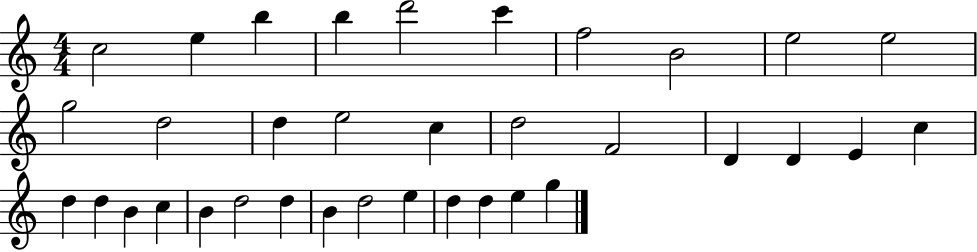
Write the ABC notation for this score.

X:1
T:
M:4/4
L:1/8
K:C
c4 e2 b2 | b2 d'4 c'2 | f4 B4 | e4 e4 |
g4 d4 | d2 e4 c2 | d4 F4 | D2 D2 E2 c2 |
d2 d2 B2 c2 | B2 d4 d2 | B2 d4 e2 | d2 d2 e2 g2 |]